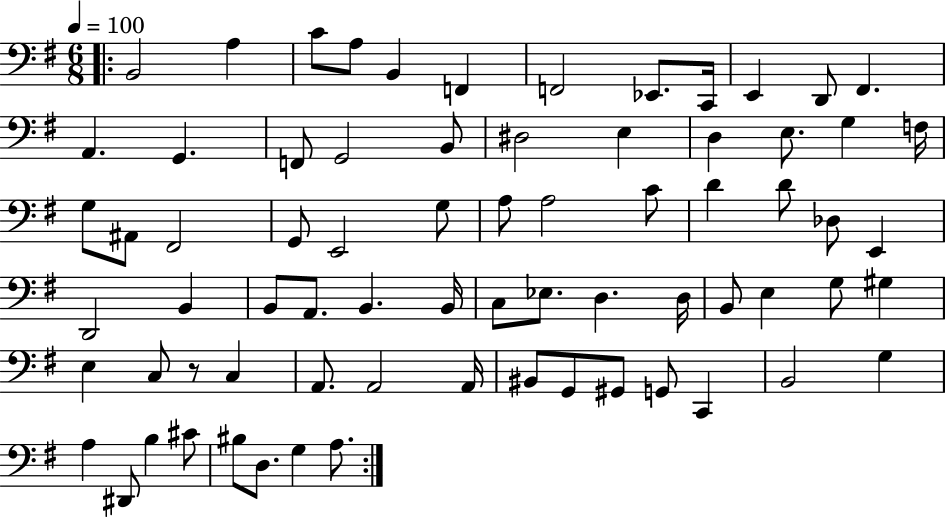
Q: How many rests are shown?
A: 1